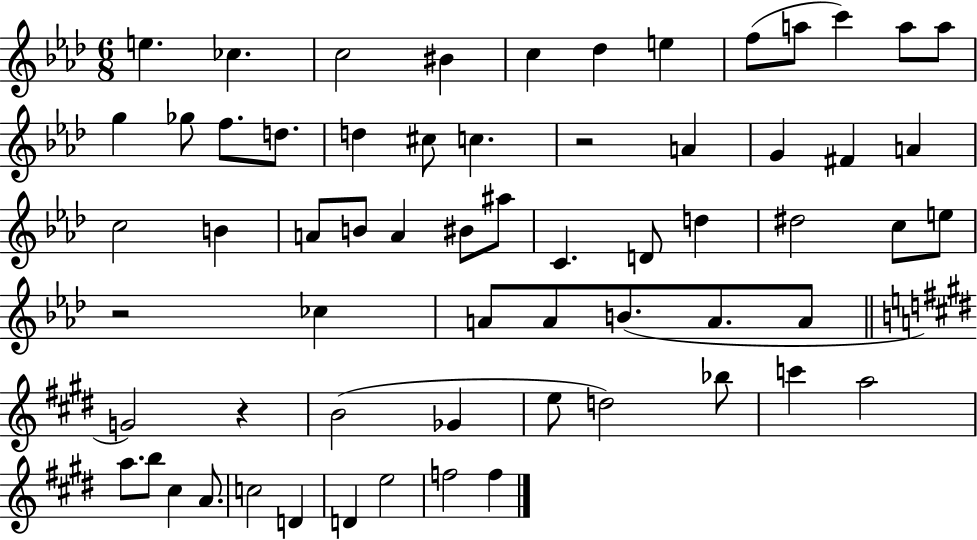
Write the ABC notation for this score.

X:1
T:
M:6/8
L:1/8
K:Ab
=e3 _c3 | c4 ^B2 | c2 d2 =e2 | (f =a c'2) =a =a |
g2 _g f3/2 =d3/2 | =d2 ^c =c3 | z4 =A2 | G2 ^F2 =A2 |
c4 =B2 | =A =B =A2 ^B ^a | C3 =D =d2 | ^d4 c =e |
z4 _c2 | =A =A (=B3/2 =A3/2 =A ||
K:E
=G4) z2 | (B4 _G2 | e =d4) _b | =c'2 a4 |
a3/2 b c2 A3/2 | =c4 =D2 | =D2 e4 | =f4 =f2 |]